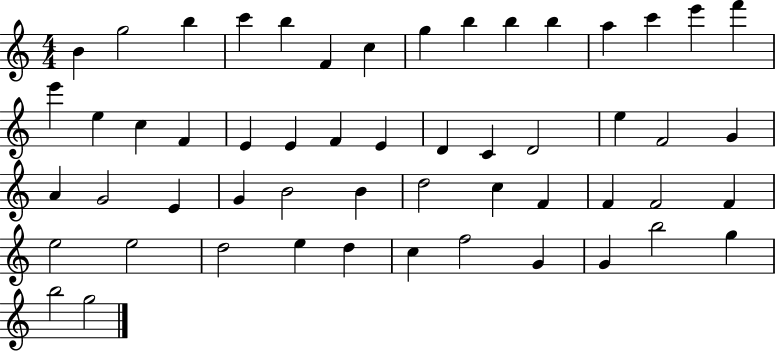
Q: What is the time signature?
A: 4/4